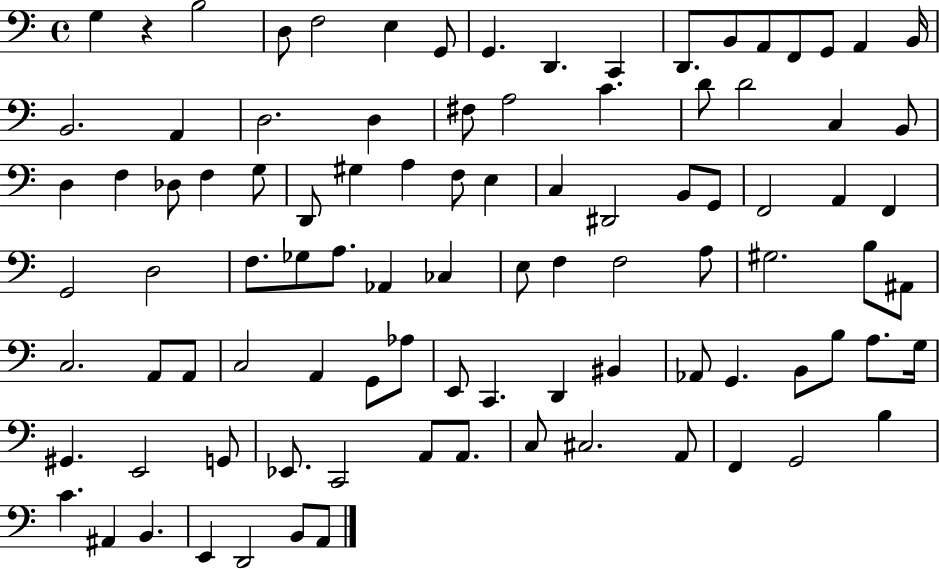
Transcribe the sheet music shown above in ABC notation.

X:1
T:
M:C
L:1/8
K:C clef=bass
G,2 z2 B,4 | D, F,4 E,2 G,, | G,,3 D,,3 C,,2 | D,,3/2 B,, A,, F,, G,, A,,2 B,,/2 |
B,,6 A,,2 | D,6 D,2 | ^F, A,4 C3 | D D4 C,2 B,, |
D,2 F,2 _D, F,2 G, | D,, ^G,2 A,2 F, E,2 | C,2 ^D,,4 B,, G,, | F,,4 A,,2 F,,2 |
G,,4 D,4 | F,3/2 _G, A,3/2 _A,,2 _C,2 | E, F,2 F,4 A, | ^G,6 B, ^A,, |
C,6 A,, A,, | C,4 A,,2 G,, _A, | E,, C,,3 D,,2 ^B,,2 | _A,, G,,3 B,, B, =A,3/2 G,/2 |
^G,,3 E,,4 =G,, | _E,,3/2 C,,4 A,, A,,3/2 | C, ^C,6 A,, | F,,2 G,,4 B,2 |
C3 ^A,,2 B,,3 | E,,2 D,,4 B,, A,, |]